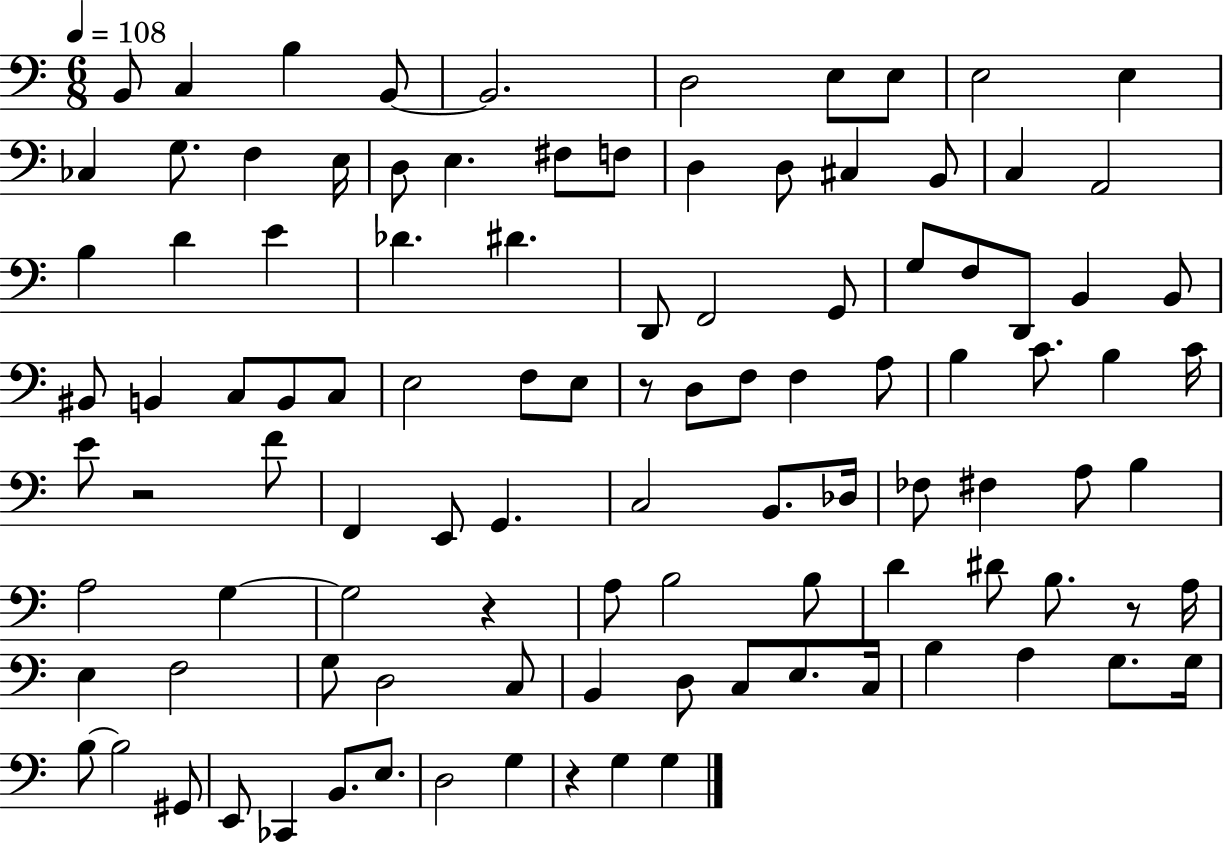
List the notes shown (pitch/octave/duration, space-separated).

B2/e C3/q B3/q B2/e B2/h. D3/h E3/e E3/e E3/h E3/q Cb3/q G3/e. F3/q E3/s D3/e E3/q. F#3/e F3/e D3/q D3/e C#3/q B2/e C3/q A2/h B3/q D4/q E4/q Db4/q. D#4/q. D2/e F2/h G2/e G3/e F3/e D2/e B2/q B2/e B#2/e B2/q C3/e B2/e C3/e E3/h F3/e E3/e R/e D3/e F3/e F3/q A3/e B3/q C4/e. B3/q C4/s E4/e R/h F4/e F2/q E2/e G2/q. C3/h B2/e. Db3/s Fb3/e F#3/q A3/e B3/q A3/h G3/q G3/h R/q A3/e B3/h B3/e D4/q D#4/e B3/e. R/e A3/s E3/q F3/h G3/e D3/h C3/e B2/q D3/e C3/e E3/e. C3/s B3/q A3/q G3/e. G3/s B3/e B3/h G#2/e E2/e Cb2/q B2/e. E3/e. D3/h G3/q R/q G3/q G3/q